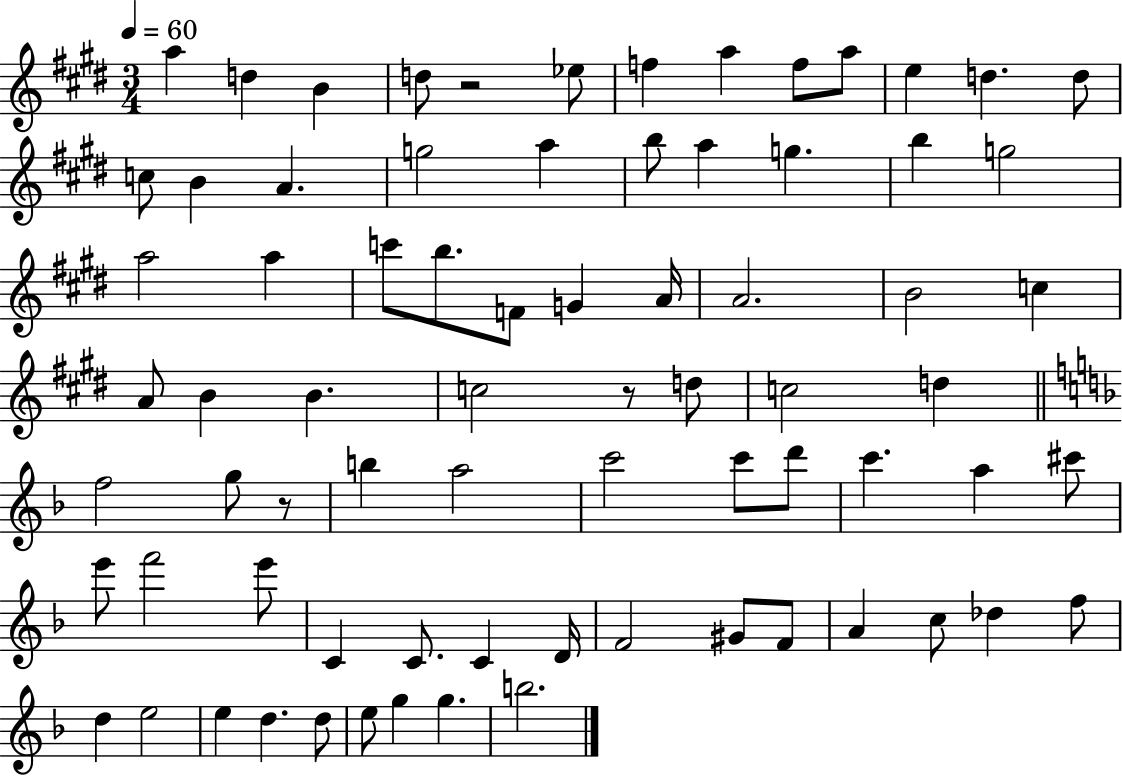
{
  \clef treble
  \numericTimeSignature
  \time 3/4
  \key e \major
  \tempo 4 = 60
  a''4 d''4 b'4 | d''8 r2 ees''8 | f''4 a''4 f''8 a''8 | e''4 d''4. d''8 | \break c''8 b'4 a'4. | g''2 a''4 | b''8 a''4 g''4. | b''4 g''2 | \break a''2 a''4 | c'''8 b''8. f'8 g'4 a'16 | a'2. | b'2 c''4 | \break a'8 b'4 b'4. | c''2 r8 d''8 | c''2 d''4 | \bar "||" \break \key f \major f''2 g''8 r8 | b''4 a''2 | c'''2 c'''8 d'''8 | c'''4. a''4 cis'''8 | \break e'''8 f'''2 e'''8 | c'4 c'8. c'4 d'16 | f'2 gis'8 f'8 | a'4 c''8 des''4 f''8 | \break d''4 e''2 | e''4 d''4. d''8 | e''8 g''4 g''4. | b''2. | \break \bar "|."
}